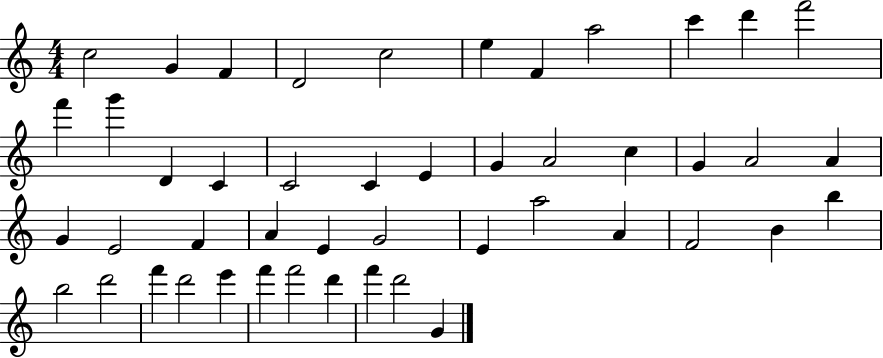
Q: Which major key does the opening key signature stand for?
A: C major